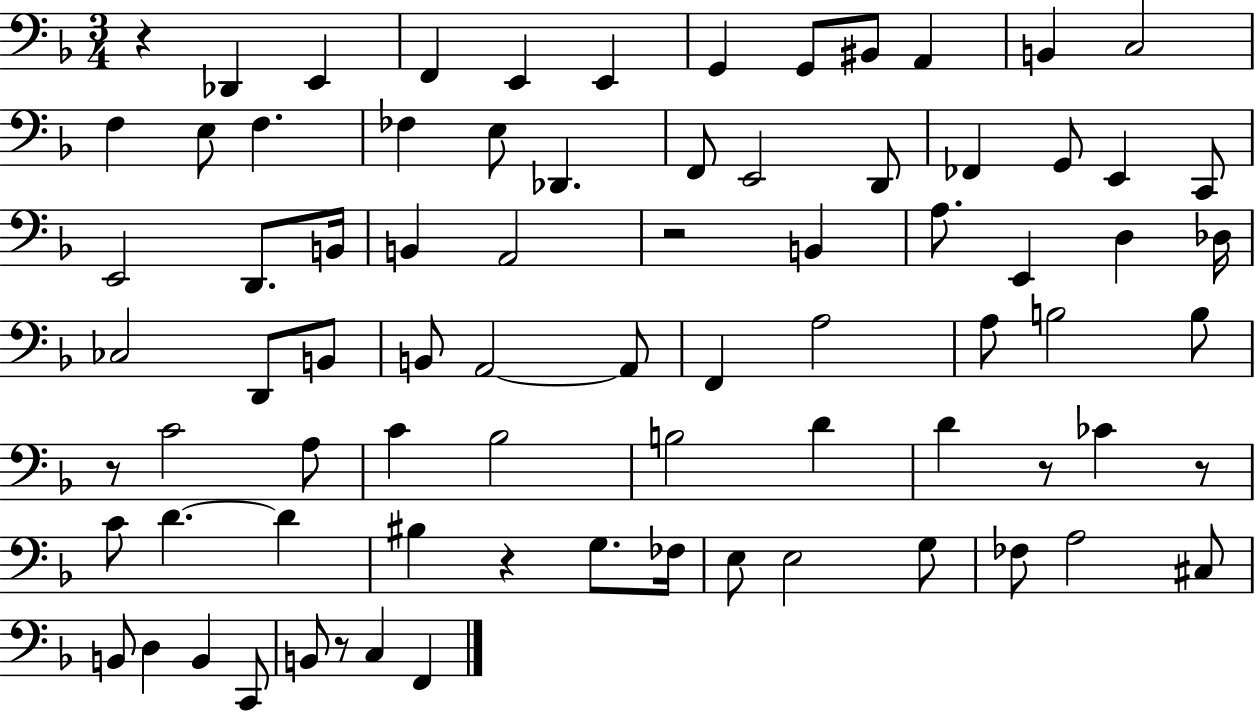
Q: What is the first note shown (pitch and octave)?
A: Db2